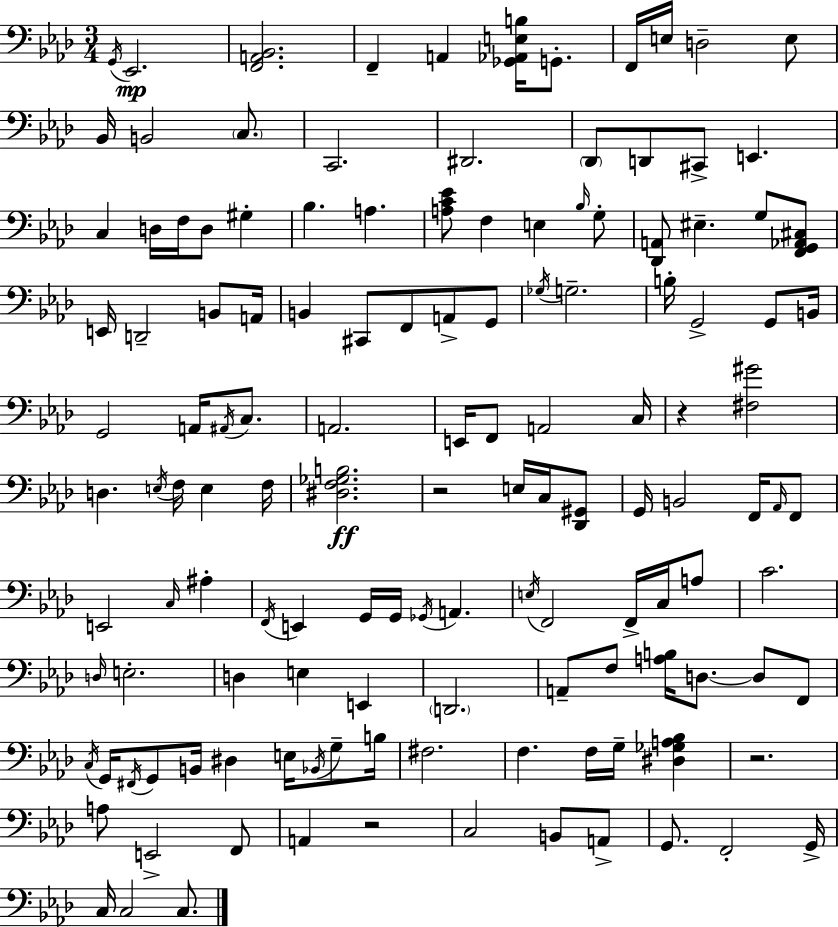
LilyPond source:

{
  \clef bass
  \numericTimeSignature
  \time 3/4
  \key aes \major
  \acciaccatura { g,16 }\mp ees,2. | <f, a, bes,>2. | f,4-- a,4 <ges, aes, e b>16 g,8.-. | f,16 e16 d2-- e8 | \break bes,16 b,2 \parenthesize c8. | c,2. | dis,2. | \parenthesize des,8 d,8 cis,8-> e,4. | \break c4 d16 f16 d8 gis4-. | bes4. a4. | <a c' ees'>8 f4 e4 \grace { bes16 } g8-. | <des, a,>8 eis4.-- g8 <f, g, aes, cis>8 | \break e,16 d,2-- b,8 a,16 | b,4 cis,8 f,8 a,8-> g,8 | \acciaccatura { ges16 } g2.-- | b16-. g,2-> g,8 b,16 | \break g,2 a,16 \acciaccatura { ais,16 } c8. | a,2. | e,16 f,8 a,2 c16 | r4 <fis gis'>2 | \break d4. \acciaccatura { e16 } f16 e4 f16 | <dis f ges b>2.\ff | r2 e16 c16 <des, gis,>8 | g,16 b,2 f,16 \grace { aes,16 } f,8 | \break e,2 \grace { c16 } ais4-. | \acciaccatura { f,16 } e,4 g,16 g,16 \acciaccatura { ges,16 } a,4. | \acciaccatura { e16 } f,2 f,16-> c16 a8 | c'2. | \break \grace { d16 } e2.-. | d4 e4 e,4 | \parenthesize d,2. | a,8-- f8 <a b>16 d8.~ d8 f,8 | \break \acciaccatura { c16 } g,16 \acciaccatura { fis,16 } g,8 b,16 dis4 e16 \acciaccatura { bes,16 } g8-- b16 | fis2. | f4. f16 g16-- <dis ges a bes>4 | r2. | \break a8 e,2-> f,8 | a,4 r2 | c2 b,8 a,8-> | g,8. f,2-. g,16-> | \break c16 c2 c8. | \bar "|."
}